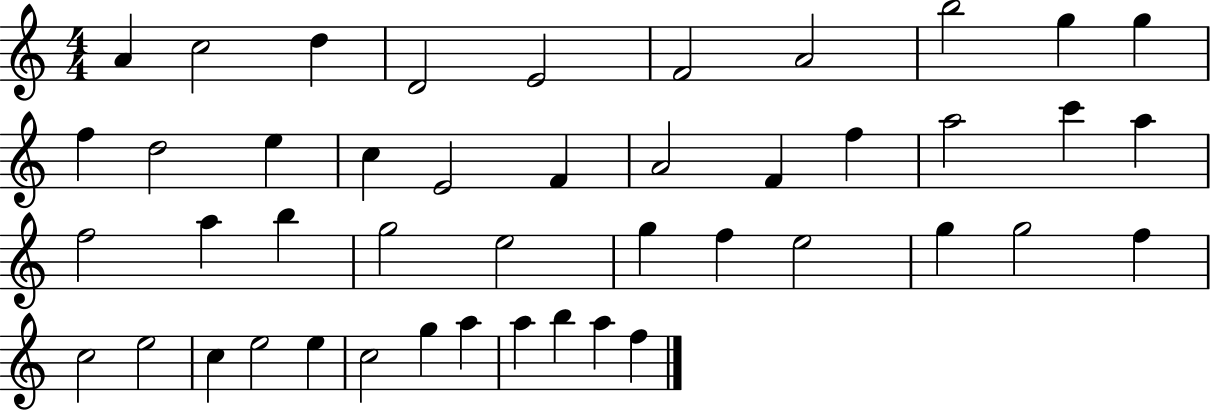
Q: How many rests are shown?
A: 0